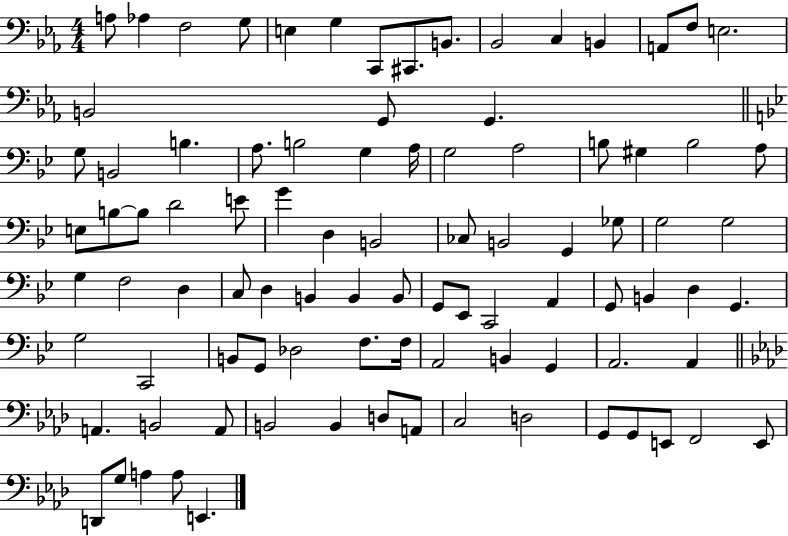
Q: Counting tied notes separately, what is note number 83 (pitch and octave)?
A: G2